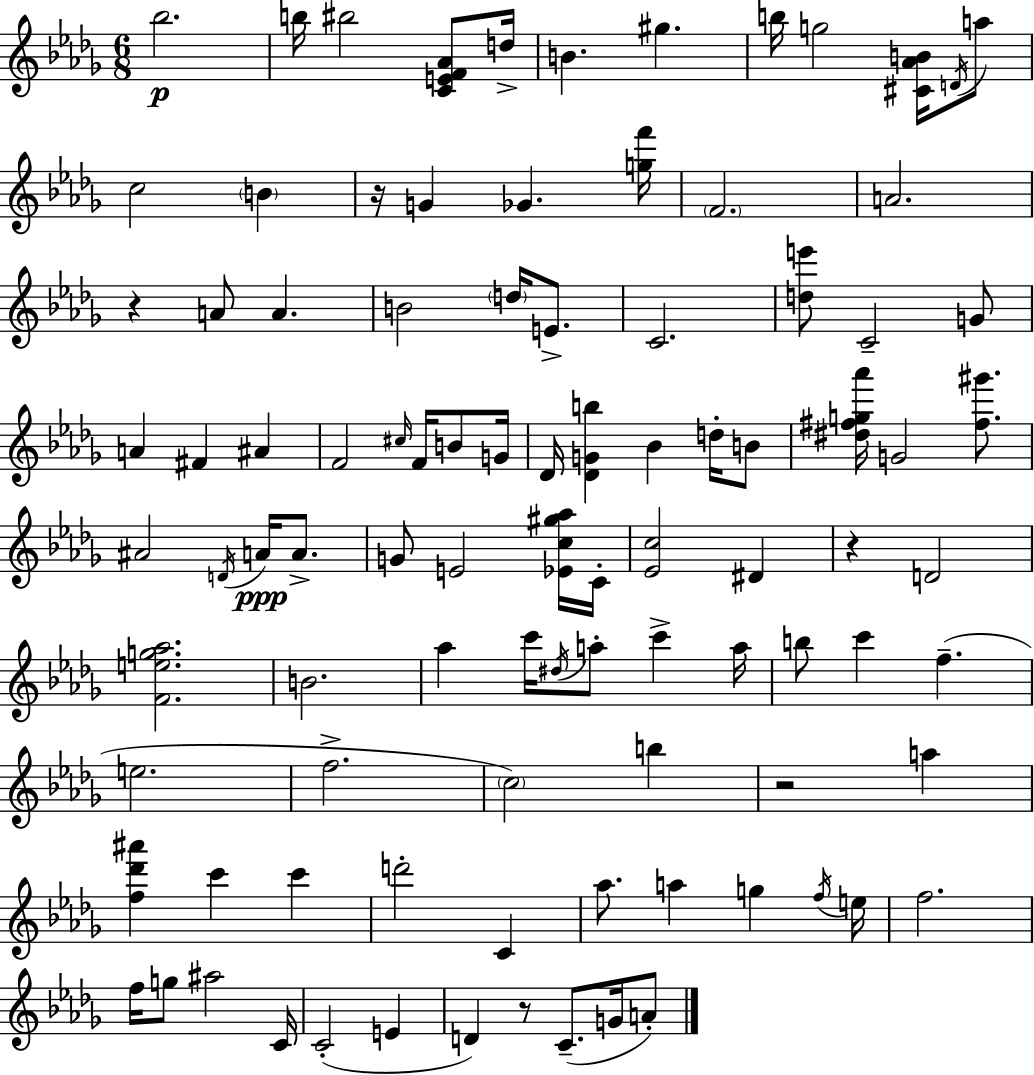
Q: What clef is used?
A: treble